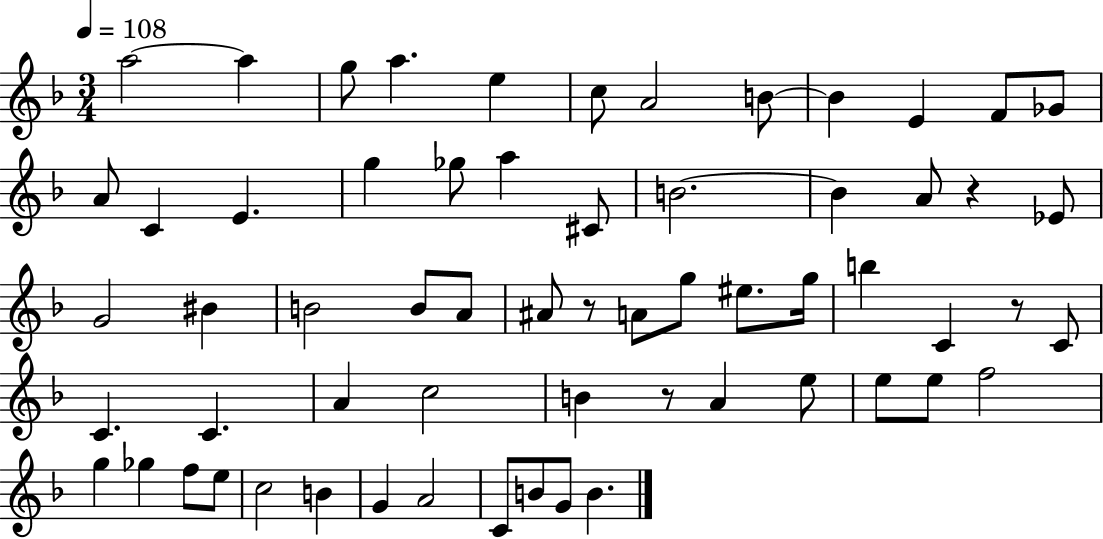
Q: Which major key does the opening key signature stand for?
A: F major